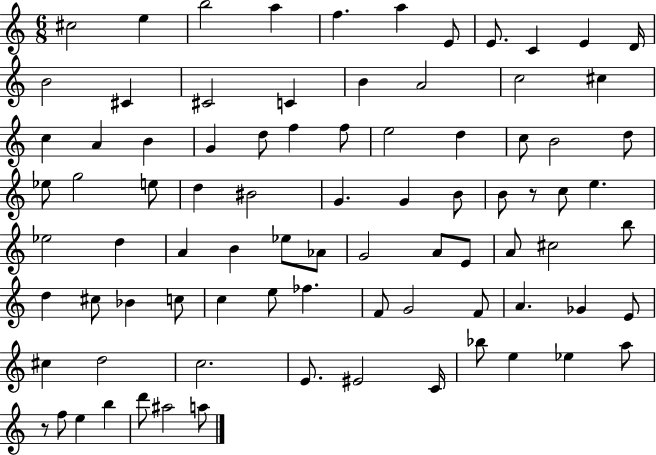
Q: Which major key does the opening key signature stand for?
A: C major